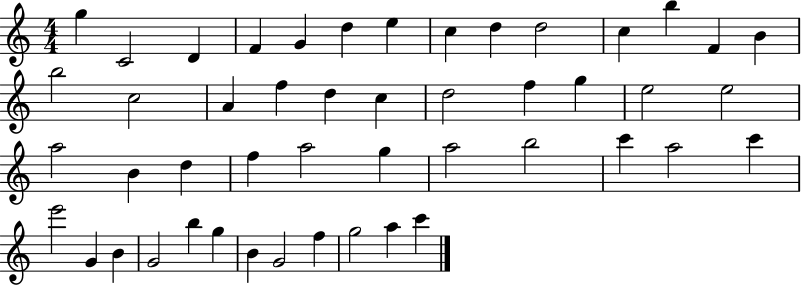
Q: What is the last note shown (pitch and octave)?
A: C6